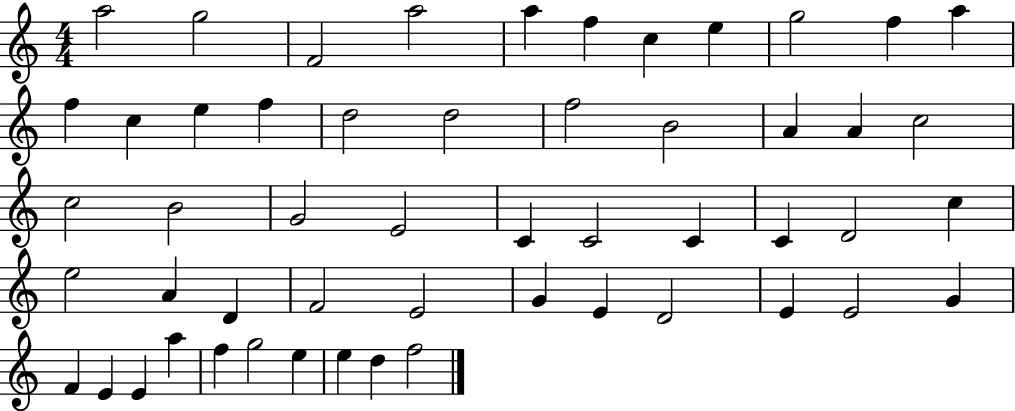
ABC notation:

X:1
T:
M:4/4
L:1/8
K:C
a4 g4 | F4 a4 | a2 f2 c2 e2 | g4 f2 a2 |
f2 c2 e2 f2 | d4 d4 | f4 B4 | A2 A2 c4 |
c4 B4 | G4 E4 | C2 C4 C2 | C2 D4 c2 |
e4 A2 D2 | F4 E4 | G2 E2 D4 | E2 E4 G2 |
F2 E2 E2 a2 | f2 g4 e2 | e2 d2 f4 |]